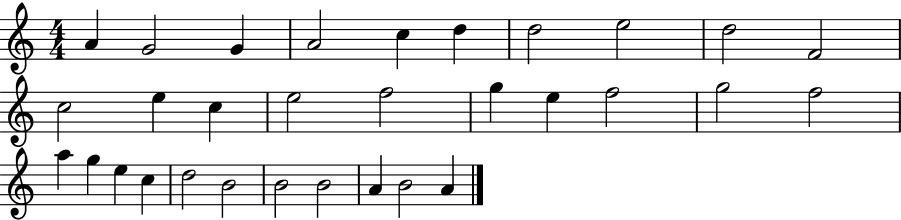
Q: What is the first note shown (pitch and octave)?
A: A4